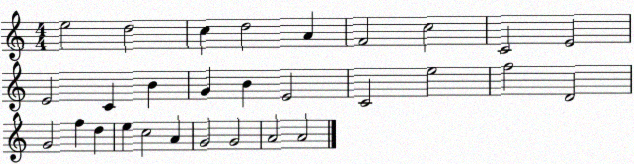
X:1
T:
M:4/4
L:1/8
K:C
e4 d4 | c2 d4 A2 | F4 c4 | C4 E4 |
E4 C2 B2 | G2 B2 E4 | C4 e4 | f4 D4 |
G4 f2 d2 | e2 c4 A2 | G4 G4 | A4 A4 |]